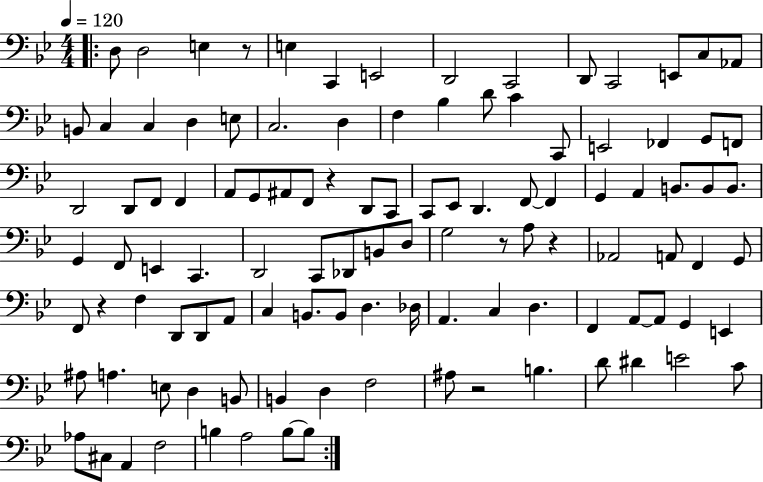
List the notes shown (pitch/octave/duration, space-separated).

D3/e D3/h E3/q R/e E3/q C2/q E2/h D2/h C2/h D2/e C2/h E2/e C3/e Ab2/e B2/e C3/q C3/q D3/q E3/e C3/h. D3/q F3/q Bb3/q D4/e C4/q C2/e E2/h Fb2/q G2/e F2/e D2/h D2/e F2/e F2/q A2/e G2/e A#2/e F2/e R/q D2/e C2/e C2/e Eb2/e D2/q. F2/e F2/q G2/q A2/q B2/e. B2/e B2/e. G2/q F2/e E2/q C2/q. D2/h C2/e Db2/e B2/e D3/e G3/h R/e A3/e R/q Ab2/h A2/e F2/q G2/e F2/e R/q F3/q D2/e D2/e A2/e C3/q B2/e. B2/e D3/q. Db3/s A2/q. C3/q D3/q. F2/q A2/e A2/e G2/q E2/q A#3/e A3/q. E3/e D3/q B2/e B2/q D3/q F3/h A#3/e R/h B3/q. D4/e D#4/q E4/h C4/e Ab3/e C#3/e A2/q F3/h B3/q A3/h B3/e B3/e